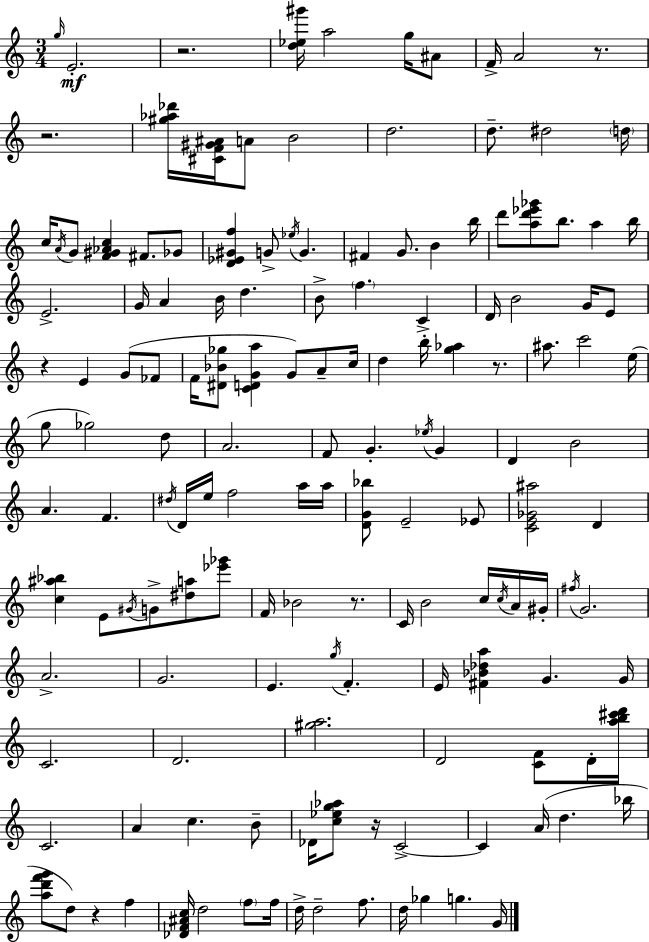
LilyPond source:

{
  \clef treble
  \numericTimeSignature
  \time 3/4
  \key a \minor
  \grace { g''16 }\mf e'2.-. | r2. | <d'' ees'' gis'''>16 a''2 g''16 ais'8 | f'16-> a'2 r8. | \break r2. | <gis'' aes'' des'''>16 <cis' f' gis' ais'>16 a'8 b'2 | d''2. | d''8.-- dis''2 \parenthesize d''16 | \break c''16 \acciaccatura { a'16 } g'8 <f' gis' aes' c''>4 fis'8. ges'8 | <d' ees' gis' f''>4 g'8-> \acciaccatura { ees''16 } g'4. | fis'4 g'8. b'4 b''16 | d'''8 <a'' d''' ees''' ges'''>8 b''8. a''4 b''16 | \break e'2.-> | g'16 a'4 b'16 d''4. | b'8-> \parenthesize f''4. c'4-> | d'16 b'2 g'16 e'8 | \break r4 e'4 g'8( fes'8 | f'16 <dis' bes' ges''>8 <c' d' g' a''>4 g'8) a'8-- c''16 | d''4 b''16-. <g'' aes''>4 r8. | ais''8. c'''2 e''16( | \break g''8 ges''2) d''8 | a'2. | f'8 g'4.-. \acciaccatura { ees''16 } g'4 | d'4 b'2 | \break a'4. f'4. | \acciaccatura { dis''16 } d'16 e''16 f''2 a''16 a''16 | <d' g' bes''>8 e'2-- ees'8 | <c' e' ges' ais''>2 d'4 | \break <c'' ais'' bes''>4 e'8 \acciaccatura { gis'16 } g'8-> <dis'' a''>8 <ees''' ges'''>8 | f'16 bes'2 r8. | c'16 b'2 c''16 \acciaccatura { c''16 } a'16 gis'16-. | \acciaccatura { fis''16 } g'2. | \break a'2.-> | g'2. | e'4. \acciaccatura { g''16 } f'4.-. | e'16 <fis' bes' des'' a''>4 g'4. g'16 | \break c'2. | d'2. | <gis'' a''>2. | d'2 <c' f'>8 d'16-. <a'' b'' cis''' d'''>16 | \break c'2. | a'4 c''4. b'8-- | des'16 <c'' ees'' g'' aes''>8 r16 c'2->~ | c'4 a'16( d''4. bes''16 | \break <a'' d''' f''' g'''>8 d''8) r4 f''4 | <des' f' ais' c''>16 d''2 \parenthesize f''8 f''16 | d''16-> d''2-- f''8. | d''16 ges''4 g''4. g'16 | \break \bar "|."
}